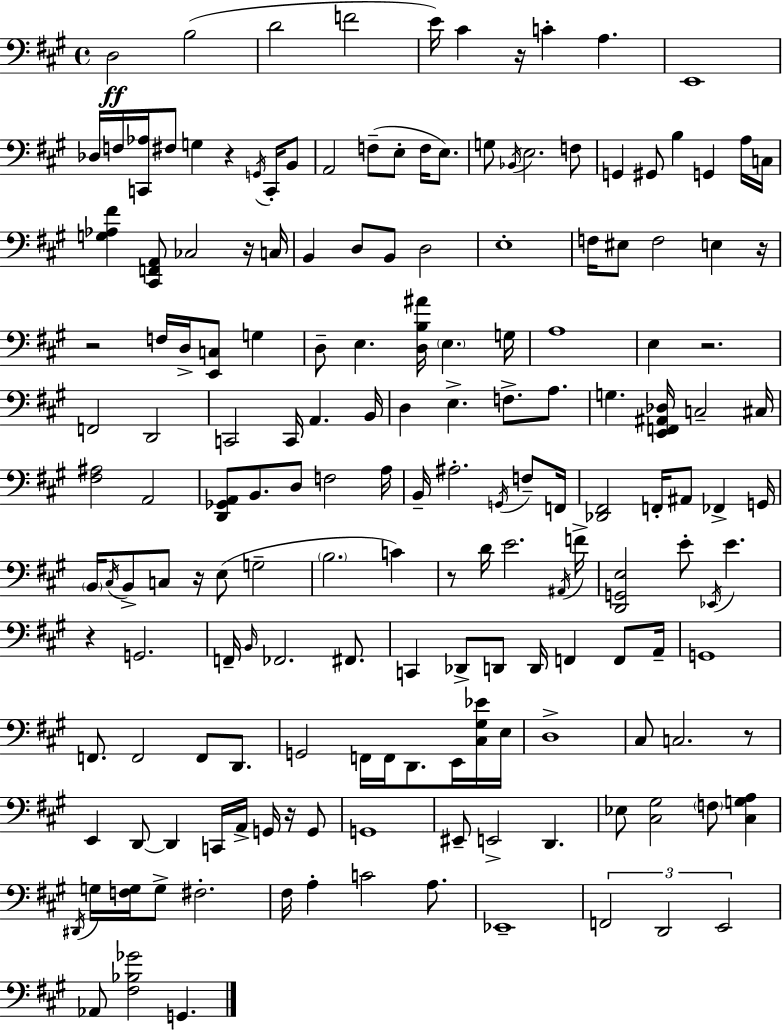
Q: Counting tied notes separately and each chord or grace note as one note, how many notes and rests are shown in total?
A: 172